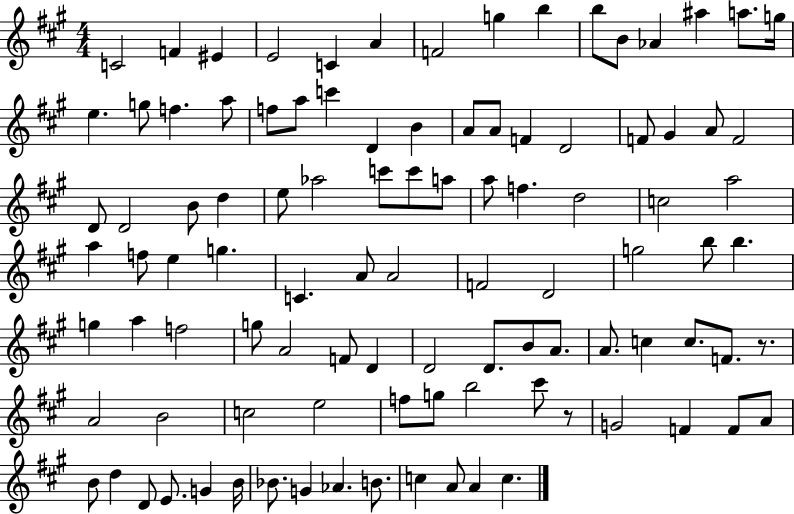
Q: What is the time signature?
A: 4/4